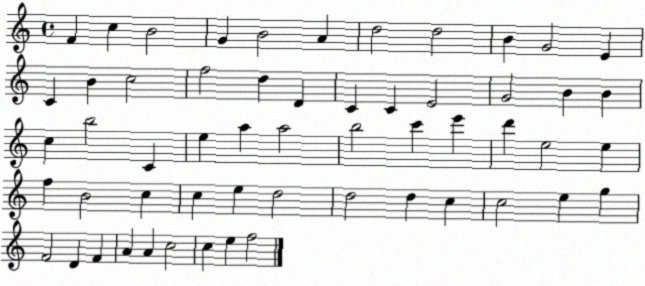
X:1
T:
M:C
L:1/8
K:C
F2 c2 B4 | G2 B4 A2 | d4 d4 | B2 G4 E2 |
C2 B2 c4 | f4 d2 D2 | C2 C2 E4 | G4 B2 B2 |
c2 b4 C2 | e2 a2 a4 | b4 c'2 e'2 | d'2 e4 e2 |
f2 B4 c2 | c2 e2 d4 | d4 d2 c2 | c4 e2 g2 |
F4 D2 F2 | A2 A2 c4 | c2 e2 f4 |]